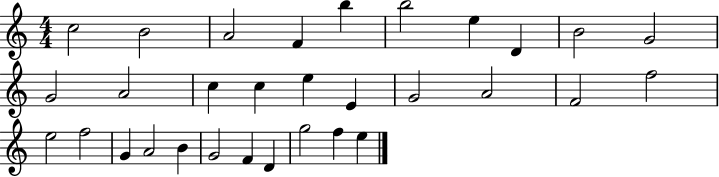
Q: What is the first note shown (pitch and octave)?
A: C5